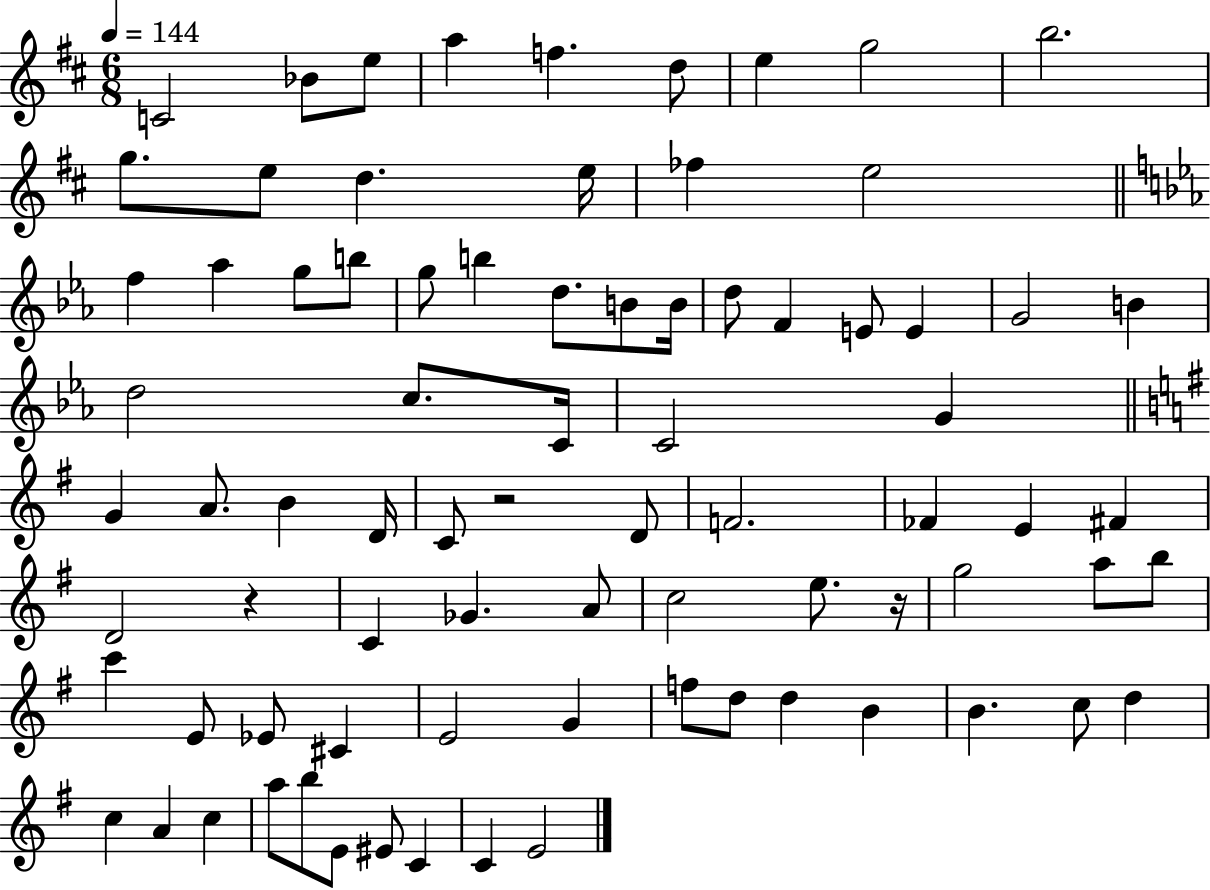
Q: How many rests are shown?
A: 3